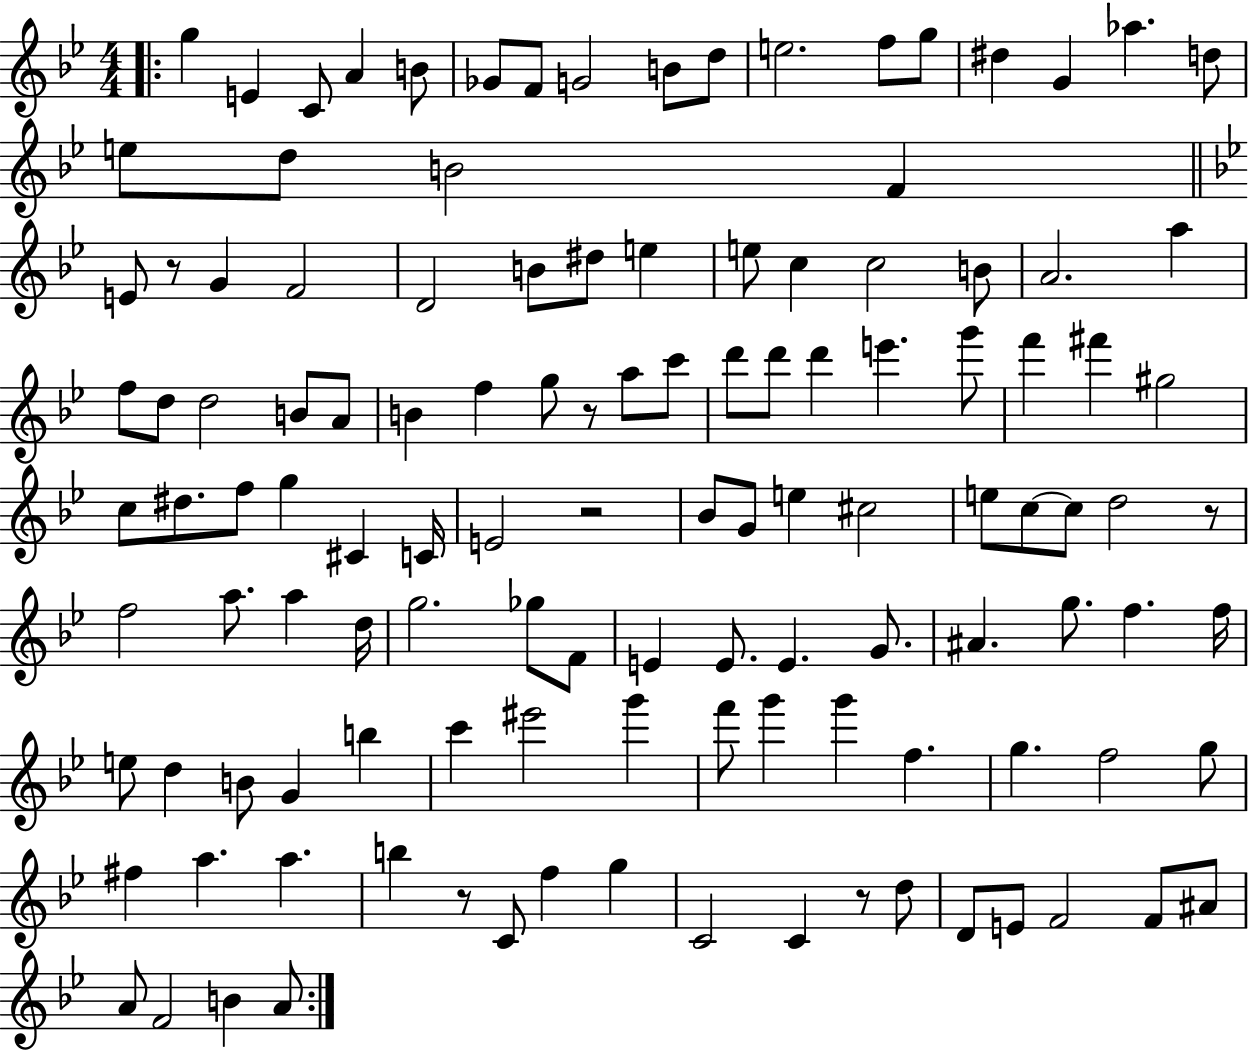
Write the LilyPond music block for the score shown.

{
  \clef treble
  \numericTimeSignature
  \time 4/4
  \key bes \major
  \repeat volta 2 { \bar ".|:" g''4 e'4 c'8 a'4 b'8 | ges'8 f'8 g'2 b'8 d''8 | e''2. f''8 g''8 | dis''4 g'4 aes''4. d''8 | \break e''8 d''8 b'2 f'4 | \bar "||" \break \key g \minor e'8 r8 g'4 f'2 | d'2 b'8 dis''8 e''4 | e''8 c''4 c''2 b'8 | a'2. a''4 | \break f''8 d''8 d''2 b'8 a'8 | b'4 f''4 g''8 r8 a''8 c'''8 | d'''8 d'''8 d'''4 e'''4. g'''8 | f'''4 fis'''4 gis''2 | \break c''8 dis''8. f''8 g''4 cis'4 c'16 | e'2 r2 | bes'8 g'8 e''4 cis''2 | e''8 c''8~ c''8 d''2 r8 | \break f''2 a''8. a''4 d''16 | g''2. ges''8 f'8 | e'4 e'8. e'4. g'8. | ais'4. g''8. f''4. f''16 | \break e''8 d''4 b'8 g'4 b''4 | c'''4 eis'''2 g'''4 | f'''8 g'''4 g'''4 f''4. | g''4. f''2 g''8 | \break fis''4 a''4. a''4. | b''4 r8 c'8 f''4 g''4 | c'2 c'4 r8 d''8 | d'8 e'8 f'2 f'8 ais'8 | \break a'8 f'2 b'4 a'8 | }
}